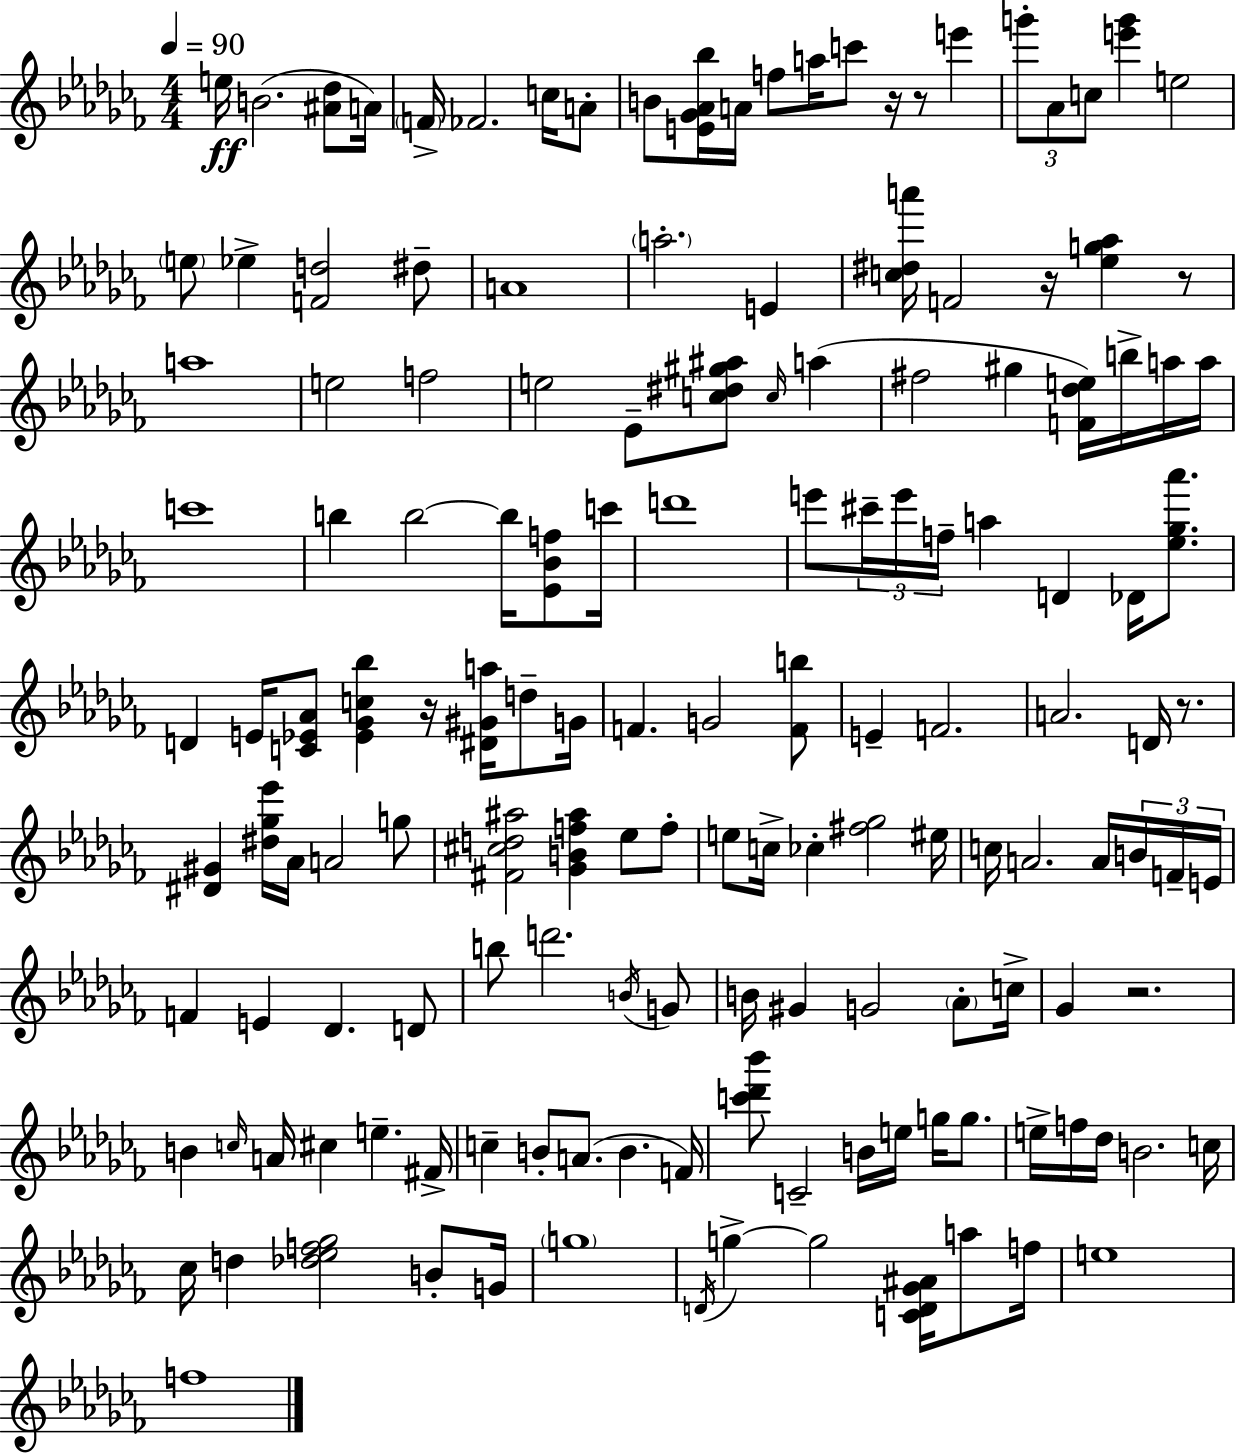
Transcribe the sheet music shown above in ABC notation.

X:1
T:
M:4/4
L:1/8
Q:1/4=90
K:Abm
!ff!=e/2 (=B6 [^Ad] =A/2) | !accent!=F/2 _F6 =c/2 .=A | =B [=EGA_b]/2 =A/2 =f =a/2 =c' z/2 z =e'2 | (3.=g' A =c [=e'=g']2 =e4 |
=e !accent!_e2 [=F=d]4 !tenuto!^d | =A8 | .=a6 =E2 | [=c^d=a']/2 =F4 z/2 [e=g_a]2 z |
=a8 | =e4 =f4 | =e4 !tenuto!_E [=c^d^g^a] {=c/2} (=a2 | ^f4 ^g2 [=Fd=e]/2) !accent!=b/2 =a/2 =a/2 |
=c'8 | =b2 =b4- =b/2 [E_B=f] =c'/2 | =d'8 | =e' (3!tenuto!^c'/2 =e'/2 !tenuto!=f/2 =a2 =D2 _D/2 [_eg_a']3/2 |
=D2 =E/2 [=C_EA] [_EG=cb]2 z/2 [^D^G=a]/2 !tenuto!=d =G/2 | =F3 =G4 [=F=b] | !tenuto!=E2 =F6 | =A6 =D/2 z3/2 |
[^D^G]2 [^d_ge']/2 A/2 =A4 =g | [^F^c=d^a]4 [G=B=f^a]2 e .=f | =e !accent!=c/2 ._c2 [^fg]4 ^e/2 | =c/2 =A6 =A/2 (3=B/2 !tenuto!=F/2 =E/2 |
=F2 =E2 D3 =D | =b =d'6 {/=B/2} =G | =B/2 ^G2 =G4 .A !accent!=c/2 | G2 z6 |
=B2 {=c/2} =A/2 ^c2 !tenuto!=e3 !accent!^F/2 | !tenuto!=c2 .=B (=A3/2 =B3 =F/2) | [=c'd'b'] !tenuto!=C4 =B/2 =e/2 =g/2 =g3/2 | !accent!=e/2 =f/2 d/2 =B6 =c/2 |
c/2 =d2 [_de=fg]4 .=B =G/2 | =g8 | {/=D/2} !accent!=g2- =g4 [=C=D_G^A]/2 =a =f/2 | =e8 |
=f8 |]